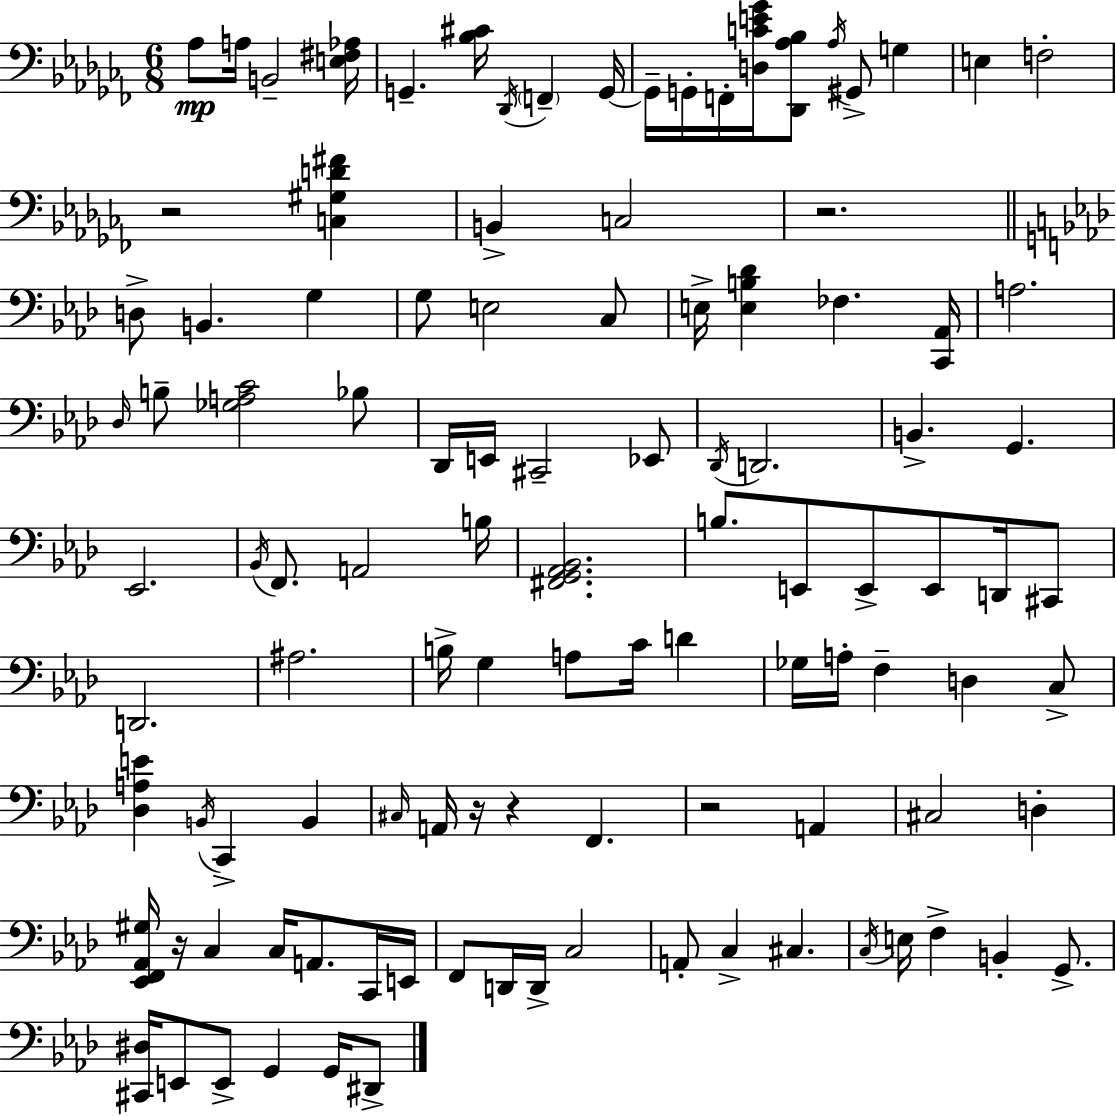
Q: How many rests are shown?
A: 6